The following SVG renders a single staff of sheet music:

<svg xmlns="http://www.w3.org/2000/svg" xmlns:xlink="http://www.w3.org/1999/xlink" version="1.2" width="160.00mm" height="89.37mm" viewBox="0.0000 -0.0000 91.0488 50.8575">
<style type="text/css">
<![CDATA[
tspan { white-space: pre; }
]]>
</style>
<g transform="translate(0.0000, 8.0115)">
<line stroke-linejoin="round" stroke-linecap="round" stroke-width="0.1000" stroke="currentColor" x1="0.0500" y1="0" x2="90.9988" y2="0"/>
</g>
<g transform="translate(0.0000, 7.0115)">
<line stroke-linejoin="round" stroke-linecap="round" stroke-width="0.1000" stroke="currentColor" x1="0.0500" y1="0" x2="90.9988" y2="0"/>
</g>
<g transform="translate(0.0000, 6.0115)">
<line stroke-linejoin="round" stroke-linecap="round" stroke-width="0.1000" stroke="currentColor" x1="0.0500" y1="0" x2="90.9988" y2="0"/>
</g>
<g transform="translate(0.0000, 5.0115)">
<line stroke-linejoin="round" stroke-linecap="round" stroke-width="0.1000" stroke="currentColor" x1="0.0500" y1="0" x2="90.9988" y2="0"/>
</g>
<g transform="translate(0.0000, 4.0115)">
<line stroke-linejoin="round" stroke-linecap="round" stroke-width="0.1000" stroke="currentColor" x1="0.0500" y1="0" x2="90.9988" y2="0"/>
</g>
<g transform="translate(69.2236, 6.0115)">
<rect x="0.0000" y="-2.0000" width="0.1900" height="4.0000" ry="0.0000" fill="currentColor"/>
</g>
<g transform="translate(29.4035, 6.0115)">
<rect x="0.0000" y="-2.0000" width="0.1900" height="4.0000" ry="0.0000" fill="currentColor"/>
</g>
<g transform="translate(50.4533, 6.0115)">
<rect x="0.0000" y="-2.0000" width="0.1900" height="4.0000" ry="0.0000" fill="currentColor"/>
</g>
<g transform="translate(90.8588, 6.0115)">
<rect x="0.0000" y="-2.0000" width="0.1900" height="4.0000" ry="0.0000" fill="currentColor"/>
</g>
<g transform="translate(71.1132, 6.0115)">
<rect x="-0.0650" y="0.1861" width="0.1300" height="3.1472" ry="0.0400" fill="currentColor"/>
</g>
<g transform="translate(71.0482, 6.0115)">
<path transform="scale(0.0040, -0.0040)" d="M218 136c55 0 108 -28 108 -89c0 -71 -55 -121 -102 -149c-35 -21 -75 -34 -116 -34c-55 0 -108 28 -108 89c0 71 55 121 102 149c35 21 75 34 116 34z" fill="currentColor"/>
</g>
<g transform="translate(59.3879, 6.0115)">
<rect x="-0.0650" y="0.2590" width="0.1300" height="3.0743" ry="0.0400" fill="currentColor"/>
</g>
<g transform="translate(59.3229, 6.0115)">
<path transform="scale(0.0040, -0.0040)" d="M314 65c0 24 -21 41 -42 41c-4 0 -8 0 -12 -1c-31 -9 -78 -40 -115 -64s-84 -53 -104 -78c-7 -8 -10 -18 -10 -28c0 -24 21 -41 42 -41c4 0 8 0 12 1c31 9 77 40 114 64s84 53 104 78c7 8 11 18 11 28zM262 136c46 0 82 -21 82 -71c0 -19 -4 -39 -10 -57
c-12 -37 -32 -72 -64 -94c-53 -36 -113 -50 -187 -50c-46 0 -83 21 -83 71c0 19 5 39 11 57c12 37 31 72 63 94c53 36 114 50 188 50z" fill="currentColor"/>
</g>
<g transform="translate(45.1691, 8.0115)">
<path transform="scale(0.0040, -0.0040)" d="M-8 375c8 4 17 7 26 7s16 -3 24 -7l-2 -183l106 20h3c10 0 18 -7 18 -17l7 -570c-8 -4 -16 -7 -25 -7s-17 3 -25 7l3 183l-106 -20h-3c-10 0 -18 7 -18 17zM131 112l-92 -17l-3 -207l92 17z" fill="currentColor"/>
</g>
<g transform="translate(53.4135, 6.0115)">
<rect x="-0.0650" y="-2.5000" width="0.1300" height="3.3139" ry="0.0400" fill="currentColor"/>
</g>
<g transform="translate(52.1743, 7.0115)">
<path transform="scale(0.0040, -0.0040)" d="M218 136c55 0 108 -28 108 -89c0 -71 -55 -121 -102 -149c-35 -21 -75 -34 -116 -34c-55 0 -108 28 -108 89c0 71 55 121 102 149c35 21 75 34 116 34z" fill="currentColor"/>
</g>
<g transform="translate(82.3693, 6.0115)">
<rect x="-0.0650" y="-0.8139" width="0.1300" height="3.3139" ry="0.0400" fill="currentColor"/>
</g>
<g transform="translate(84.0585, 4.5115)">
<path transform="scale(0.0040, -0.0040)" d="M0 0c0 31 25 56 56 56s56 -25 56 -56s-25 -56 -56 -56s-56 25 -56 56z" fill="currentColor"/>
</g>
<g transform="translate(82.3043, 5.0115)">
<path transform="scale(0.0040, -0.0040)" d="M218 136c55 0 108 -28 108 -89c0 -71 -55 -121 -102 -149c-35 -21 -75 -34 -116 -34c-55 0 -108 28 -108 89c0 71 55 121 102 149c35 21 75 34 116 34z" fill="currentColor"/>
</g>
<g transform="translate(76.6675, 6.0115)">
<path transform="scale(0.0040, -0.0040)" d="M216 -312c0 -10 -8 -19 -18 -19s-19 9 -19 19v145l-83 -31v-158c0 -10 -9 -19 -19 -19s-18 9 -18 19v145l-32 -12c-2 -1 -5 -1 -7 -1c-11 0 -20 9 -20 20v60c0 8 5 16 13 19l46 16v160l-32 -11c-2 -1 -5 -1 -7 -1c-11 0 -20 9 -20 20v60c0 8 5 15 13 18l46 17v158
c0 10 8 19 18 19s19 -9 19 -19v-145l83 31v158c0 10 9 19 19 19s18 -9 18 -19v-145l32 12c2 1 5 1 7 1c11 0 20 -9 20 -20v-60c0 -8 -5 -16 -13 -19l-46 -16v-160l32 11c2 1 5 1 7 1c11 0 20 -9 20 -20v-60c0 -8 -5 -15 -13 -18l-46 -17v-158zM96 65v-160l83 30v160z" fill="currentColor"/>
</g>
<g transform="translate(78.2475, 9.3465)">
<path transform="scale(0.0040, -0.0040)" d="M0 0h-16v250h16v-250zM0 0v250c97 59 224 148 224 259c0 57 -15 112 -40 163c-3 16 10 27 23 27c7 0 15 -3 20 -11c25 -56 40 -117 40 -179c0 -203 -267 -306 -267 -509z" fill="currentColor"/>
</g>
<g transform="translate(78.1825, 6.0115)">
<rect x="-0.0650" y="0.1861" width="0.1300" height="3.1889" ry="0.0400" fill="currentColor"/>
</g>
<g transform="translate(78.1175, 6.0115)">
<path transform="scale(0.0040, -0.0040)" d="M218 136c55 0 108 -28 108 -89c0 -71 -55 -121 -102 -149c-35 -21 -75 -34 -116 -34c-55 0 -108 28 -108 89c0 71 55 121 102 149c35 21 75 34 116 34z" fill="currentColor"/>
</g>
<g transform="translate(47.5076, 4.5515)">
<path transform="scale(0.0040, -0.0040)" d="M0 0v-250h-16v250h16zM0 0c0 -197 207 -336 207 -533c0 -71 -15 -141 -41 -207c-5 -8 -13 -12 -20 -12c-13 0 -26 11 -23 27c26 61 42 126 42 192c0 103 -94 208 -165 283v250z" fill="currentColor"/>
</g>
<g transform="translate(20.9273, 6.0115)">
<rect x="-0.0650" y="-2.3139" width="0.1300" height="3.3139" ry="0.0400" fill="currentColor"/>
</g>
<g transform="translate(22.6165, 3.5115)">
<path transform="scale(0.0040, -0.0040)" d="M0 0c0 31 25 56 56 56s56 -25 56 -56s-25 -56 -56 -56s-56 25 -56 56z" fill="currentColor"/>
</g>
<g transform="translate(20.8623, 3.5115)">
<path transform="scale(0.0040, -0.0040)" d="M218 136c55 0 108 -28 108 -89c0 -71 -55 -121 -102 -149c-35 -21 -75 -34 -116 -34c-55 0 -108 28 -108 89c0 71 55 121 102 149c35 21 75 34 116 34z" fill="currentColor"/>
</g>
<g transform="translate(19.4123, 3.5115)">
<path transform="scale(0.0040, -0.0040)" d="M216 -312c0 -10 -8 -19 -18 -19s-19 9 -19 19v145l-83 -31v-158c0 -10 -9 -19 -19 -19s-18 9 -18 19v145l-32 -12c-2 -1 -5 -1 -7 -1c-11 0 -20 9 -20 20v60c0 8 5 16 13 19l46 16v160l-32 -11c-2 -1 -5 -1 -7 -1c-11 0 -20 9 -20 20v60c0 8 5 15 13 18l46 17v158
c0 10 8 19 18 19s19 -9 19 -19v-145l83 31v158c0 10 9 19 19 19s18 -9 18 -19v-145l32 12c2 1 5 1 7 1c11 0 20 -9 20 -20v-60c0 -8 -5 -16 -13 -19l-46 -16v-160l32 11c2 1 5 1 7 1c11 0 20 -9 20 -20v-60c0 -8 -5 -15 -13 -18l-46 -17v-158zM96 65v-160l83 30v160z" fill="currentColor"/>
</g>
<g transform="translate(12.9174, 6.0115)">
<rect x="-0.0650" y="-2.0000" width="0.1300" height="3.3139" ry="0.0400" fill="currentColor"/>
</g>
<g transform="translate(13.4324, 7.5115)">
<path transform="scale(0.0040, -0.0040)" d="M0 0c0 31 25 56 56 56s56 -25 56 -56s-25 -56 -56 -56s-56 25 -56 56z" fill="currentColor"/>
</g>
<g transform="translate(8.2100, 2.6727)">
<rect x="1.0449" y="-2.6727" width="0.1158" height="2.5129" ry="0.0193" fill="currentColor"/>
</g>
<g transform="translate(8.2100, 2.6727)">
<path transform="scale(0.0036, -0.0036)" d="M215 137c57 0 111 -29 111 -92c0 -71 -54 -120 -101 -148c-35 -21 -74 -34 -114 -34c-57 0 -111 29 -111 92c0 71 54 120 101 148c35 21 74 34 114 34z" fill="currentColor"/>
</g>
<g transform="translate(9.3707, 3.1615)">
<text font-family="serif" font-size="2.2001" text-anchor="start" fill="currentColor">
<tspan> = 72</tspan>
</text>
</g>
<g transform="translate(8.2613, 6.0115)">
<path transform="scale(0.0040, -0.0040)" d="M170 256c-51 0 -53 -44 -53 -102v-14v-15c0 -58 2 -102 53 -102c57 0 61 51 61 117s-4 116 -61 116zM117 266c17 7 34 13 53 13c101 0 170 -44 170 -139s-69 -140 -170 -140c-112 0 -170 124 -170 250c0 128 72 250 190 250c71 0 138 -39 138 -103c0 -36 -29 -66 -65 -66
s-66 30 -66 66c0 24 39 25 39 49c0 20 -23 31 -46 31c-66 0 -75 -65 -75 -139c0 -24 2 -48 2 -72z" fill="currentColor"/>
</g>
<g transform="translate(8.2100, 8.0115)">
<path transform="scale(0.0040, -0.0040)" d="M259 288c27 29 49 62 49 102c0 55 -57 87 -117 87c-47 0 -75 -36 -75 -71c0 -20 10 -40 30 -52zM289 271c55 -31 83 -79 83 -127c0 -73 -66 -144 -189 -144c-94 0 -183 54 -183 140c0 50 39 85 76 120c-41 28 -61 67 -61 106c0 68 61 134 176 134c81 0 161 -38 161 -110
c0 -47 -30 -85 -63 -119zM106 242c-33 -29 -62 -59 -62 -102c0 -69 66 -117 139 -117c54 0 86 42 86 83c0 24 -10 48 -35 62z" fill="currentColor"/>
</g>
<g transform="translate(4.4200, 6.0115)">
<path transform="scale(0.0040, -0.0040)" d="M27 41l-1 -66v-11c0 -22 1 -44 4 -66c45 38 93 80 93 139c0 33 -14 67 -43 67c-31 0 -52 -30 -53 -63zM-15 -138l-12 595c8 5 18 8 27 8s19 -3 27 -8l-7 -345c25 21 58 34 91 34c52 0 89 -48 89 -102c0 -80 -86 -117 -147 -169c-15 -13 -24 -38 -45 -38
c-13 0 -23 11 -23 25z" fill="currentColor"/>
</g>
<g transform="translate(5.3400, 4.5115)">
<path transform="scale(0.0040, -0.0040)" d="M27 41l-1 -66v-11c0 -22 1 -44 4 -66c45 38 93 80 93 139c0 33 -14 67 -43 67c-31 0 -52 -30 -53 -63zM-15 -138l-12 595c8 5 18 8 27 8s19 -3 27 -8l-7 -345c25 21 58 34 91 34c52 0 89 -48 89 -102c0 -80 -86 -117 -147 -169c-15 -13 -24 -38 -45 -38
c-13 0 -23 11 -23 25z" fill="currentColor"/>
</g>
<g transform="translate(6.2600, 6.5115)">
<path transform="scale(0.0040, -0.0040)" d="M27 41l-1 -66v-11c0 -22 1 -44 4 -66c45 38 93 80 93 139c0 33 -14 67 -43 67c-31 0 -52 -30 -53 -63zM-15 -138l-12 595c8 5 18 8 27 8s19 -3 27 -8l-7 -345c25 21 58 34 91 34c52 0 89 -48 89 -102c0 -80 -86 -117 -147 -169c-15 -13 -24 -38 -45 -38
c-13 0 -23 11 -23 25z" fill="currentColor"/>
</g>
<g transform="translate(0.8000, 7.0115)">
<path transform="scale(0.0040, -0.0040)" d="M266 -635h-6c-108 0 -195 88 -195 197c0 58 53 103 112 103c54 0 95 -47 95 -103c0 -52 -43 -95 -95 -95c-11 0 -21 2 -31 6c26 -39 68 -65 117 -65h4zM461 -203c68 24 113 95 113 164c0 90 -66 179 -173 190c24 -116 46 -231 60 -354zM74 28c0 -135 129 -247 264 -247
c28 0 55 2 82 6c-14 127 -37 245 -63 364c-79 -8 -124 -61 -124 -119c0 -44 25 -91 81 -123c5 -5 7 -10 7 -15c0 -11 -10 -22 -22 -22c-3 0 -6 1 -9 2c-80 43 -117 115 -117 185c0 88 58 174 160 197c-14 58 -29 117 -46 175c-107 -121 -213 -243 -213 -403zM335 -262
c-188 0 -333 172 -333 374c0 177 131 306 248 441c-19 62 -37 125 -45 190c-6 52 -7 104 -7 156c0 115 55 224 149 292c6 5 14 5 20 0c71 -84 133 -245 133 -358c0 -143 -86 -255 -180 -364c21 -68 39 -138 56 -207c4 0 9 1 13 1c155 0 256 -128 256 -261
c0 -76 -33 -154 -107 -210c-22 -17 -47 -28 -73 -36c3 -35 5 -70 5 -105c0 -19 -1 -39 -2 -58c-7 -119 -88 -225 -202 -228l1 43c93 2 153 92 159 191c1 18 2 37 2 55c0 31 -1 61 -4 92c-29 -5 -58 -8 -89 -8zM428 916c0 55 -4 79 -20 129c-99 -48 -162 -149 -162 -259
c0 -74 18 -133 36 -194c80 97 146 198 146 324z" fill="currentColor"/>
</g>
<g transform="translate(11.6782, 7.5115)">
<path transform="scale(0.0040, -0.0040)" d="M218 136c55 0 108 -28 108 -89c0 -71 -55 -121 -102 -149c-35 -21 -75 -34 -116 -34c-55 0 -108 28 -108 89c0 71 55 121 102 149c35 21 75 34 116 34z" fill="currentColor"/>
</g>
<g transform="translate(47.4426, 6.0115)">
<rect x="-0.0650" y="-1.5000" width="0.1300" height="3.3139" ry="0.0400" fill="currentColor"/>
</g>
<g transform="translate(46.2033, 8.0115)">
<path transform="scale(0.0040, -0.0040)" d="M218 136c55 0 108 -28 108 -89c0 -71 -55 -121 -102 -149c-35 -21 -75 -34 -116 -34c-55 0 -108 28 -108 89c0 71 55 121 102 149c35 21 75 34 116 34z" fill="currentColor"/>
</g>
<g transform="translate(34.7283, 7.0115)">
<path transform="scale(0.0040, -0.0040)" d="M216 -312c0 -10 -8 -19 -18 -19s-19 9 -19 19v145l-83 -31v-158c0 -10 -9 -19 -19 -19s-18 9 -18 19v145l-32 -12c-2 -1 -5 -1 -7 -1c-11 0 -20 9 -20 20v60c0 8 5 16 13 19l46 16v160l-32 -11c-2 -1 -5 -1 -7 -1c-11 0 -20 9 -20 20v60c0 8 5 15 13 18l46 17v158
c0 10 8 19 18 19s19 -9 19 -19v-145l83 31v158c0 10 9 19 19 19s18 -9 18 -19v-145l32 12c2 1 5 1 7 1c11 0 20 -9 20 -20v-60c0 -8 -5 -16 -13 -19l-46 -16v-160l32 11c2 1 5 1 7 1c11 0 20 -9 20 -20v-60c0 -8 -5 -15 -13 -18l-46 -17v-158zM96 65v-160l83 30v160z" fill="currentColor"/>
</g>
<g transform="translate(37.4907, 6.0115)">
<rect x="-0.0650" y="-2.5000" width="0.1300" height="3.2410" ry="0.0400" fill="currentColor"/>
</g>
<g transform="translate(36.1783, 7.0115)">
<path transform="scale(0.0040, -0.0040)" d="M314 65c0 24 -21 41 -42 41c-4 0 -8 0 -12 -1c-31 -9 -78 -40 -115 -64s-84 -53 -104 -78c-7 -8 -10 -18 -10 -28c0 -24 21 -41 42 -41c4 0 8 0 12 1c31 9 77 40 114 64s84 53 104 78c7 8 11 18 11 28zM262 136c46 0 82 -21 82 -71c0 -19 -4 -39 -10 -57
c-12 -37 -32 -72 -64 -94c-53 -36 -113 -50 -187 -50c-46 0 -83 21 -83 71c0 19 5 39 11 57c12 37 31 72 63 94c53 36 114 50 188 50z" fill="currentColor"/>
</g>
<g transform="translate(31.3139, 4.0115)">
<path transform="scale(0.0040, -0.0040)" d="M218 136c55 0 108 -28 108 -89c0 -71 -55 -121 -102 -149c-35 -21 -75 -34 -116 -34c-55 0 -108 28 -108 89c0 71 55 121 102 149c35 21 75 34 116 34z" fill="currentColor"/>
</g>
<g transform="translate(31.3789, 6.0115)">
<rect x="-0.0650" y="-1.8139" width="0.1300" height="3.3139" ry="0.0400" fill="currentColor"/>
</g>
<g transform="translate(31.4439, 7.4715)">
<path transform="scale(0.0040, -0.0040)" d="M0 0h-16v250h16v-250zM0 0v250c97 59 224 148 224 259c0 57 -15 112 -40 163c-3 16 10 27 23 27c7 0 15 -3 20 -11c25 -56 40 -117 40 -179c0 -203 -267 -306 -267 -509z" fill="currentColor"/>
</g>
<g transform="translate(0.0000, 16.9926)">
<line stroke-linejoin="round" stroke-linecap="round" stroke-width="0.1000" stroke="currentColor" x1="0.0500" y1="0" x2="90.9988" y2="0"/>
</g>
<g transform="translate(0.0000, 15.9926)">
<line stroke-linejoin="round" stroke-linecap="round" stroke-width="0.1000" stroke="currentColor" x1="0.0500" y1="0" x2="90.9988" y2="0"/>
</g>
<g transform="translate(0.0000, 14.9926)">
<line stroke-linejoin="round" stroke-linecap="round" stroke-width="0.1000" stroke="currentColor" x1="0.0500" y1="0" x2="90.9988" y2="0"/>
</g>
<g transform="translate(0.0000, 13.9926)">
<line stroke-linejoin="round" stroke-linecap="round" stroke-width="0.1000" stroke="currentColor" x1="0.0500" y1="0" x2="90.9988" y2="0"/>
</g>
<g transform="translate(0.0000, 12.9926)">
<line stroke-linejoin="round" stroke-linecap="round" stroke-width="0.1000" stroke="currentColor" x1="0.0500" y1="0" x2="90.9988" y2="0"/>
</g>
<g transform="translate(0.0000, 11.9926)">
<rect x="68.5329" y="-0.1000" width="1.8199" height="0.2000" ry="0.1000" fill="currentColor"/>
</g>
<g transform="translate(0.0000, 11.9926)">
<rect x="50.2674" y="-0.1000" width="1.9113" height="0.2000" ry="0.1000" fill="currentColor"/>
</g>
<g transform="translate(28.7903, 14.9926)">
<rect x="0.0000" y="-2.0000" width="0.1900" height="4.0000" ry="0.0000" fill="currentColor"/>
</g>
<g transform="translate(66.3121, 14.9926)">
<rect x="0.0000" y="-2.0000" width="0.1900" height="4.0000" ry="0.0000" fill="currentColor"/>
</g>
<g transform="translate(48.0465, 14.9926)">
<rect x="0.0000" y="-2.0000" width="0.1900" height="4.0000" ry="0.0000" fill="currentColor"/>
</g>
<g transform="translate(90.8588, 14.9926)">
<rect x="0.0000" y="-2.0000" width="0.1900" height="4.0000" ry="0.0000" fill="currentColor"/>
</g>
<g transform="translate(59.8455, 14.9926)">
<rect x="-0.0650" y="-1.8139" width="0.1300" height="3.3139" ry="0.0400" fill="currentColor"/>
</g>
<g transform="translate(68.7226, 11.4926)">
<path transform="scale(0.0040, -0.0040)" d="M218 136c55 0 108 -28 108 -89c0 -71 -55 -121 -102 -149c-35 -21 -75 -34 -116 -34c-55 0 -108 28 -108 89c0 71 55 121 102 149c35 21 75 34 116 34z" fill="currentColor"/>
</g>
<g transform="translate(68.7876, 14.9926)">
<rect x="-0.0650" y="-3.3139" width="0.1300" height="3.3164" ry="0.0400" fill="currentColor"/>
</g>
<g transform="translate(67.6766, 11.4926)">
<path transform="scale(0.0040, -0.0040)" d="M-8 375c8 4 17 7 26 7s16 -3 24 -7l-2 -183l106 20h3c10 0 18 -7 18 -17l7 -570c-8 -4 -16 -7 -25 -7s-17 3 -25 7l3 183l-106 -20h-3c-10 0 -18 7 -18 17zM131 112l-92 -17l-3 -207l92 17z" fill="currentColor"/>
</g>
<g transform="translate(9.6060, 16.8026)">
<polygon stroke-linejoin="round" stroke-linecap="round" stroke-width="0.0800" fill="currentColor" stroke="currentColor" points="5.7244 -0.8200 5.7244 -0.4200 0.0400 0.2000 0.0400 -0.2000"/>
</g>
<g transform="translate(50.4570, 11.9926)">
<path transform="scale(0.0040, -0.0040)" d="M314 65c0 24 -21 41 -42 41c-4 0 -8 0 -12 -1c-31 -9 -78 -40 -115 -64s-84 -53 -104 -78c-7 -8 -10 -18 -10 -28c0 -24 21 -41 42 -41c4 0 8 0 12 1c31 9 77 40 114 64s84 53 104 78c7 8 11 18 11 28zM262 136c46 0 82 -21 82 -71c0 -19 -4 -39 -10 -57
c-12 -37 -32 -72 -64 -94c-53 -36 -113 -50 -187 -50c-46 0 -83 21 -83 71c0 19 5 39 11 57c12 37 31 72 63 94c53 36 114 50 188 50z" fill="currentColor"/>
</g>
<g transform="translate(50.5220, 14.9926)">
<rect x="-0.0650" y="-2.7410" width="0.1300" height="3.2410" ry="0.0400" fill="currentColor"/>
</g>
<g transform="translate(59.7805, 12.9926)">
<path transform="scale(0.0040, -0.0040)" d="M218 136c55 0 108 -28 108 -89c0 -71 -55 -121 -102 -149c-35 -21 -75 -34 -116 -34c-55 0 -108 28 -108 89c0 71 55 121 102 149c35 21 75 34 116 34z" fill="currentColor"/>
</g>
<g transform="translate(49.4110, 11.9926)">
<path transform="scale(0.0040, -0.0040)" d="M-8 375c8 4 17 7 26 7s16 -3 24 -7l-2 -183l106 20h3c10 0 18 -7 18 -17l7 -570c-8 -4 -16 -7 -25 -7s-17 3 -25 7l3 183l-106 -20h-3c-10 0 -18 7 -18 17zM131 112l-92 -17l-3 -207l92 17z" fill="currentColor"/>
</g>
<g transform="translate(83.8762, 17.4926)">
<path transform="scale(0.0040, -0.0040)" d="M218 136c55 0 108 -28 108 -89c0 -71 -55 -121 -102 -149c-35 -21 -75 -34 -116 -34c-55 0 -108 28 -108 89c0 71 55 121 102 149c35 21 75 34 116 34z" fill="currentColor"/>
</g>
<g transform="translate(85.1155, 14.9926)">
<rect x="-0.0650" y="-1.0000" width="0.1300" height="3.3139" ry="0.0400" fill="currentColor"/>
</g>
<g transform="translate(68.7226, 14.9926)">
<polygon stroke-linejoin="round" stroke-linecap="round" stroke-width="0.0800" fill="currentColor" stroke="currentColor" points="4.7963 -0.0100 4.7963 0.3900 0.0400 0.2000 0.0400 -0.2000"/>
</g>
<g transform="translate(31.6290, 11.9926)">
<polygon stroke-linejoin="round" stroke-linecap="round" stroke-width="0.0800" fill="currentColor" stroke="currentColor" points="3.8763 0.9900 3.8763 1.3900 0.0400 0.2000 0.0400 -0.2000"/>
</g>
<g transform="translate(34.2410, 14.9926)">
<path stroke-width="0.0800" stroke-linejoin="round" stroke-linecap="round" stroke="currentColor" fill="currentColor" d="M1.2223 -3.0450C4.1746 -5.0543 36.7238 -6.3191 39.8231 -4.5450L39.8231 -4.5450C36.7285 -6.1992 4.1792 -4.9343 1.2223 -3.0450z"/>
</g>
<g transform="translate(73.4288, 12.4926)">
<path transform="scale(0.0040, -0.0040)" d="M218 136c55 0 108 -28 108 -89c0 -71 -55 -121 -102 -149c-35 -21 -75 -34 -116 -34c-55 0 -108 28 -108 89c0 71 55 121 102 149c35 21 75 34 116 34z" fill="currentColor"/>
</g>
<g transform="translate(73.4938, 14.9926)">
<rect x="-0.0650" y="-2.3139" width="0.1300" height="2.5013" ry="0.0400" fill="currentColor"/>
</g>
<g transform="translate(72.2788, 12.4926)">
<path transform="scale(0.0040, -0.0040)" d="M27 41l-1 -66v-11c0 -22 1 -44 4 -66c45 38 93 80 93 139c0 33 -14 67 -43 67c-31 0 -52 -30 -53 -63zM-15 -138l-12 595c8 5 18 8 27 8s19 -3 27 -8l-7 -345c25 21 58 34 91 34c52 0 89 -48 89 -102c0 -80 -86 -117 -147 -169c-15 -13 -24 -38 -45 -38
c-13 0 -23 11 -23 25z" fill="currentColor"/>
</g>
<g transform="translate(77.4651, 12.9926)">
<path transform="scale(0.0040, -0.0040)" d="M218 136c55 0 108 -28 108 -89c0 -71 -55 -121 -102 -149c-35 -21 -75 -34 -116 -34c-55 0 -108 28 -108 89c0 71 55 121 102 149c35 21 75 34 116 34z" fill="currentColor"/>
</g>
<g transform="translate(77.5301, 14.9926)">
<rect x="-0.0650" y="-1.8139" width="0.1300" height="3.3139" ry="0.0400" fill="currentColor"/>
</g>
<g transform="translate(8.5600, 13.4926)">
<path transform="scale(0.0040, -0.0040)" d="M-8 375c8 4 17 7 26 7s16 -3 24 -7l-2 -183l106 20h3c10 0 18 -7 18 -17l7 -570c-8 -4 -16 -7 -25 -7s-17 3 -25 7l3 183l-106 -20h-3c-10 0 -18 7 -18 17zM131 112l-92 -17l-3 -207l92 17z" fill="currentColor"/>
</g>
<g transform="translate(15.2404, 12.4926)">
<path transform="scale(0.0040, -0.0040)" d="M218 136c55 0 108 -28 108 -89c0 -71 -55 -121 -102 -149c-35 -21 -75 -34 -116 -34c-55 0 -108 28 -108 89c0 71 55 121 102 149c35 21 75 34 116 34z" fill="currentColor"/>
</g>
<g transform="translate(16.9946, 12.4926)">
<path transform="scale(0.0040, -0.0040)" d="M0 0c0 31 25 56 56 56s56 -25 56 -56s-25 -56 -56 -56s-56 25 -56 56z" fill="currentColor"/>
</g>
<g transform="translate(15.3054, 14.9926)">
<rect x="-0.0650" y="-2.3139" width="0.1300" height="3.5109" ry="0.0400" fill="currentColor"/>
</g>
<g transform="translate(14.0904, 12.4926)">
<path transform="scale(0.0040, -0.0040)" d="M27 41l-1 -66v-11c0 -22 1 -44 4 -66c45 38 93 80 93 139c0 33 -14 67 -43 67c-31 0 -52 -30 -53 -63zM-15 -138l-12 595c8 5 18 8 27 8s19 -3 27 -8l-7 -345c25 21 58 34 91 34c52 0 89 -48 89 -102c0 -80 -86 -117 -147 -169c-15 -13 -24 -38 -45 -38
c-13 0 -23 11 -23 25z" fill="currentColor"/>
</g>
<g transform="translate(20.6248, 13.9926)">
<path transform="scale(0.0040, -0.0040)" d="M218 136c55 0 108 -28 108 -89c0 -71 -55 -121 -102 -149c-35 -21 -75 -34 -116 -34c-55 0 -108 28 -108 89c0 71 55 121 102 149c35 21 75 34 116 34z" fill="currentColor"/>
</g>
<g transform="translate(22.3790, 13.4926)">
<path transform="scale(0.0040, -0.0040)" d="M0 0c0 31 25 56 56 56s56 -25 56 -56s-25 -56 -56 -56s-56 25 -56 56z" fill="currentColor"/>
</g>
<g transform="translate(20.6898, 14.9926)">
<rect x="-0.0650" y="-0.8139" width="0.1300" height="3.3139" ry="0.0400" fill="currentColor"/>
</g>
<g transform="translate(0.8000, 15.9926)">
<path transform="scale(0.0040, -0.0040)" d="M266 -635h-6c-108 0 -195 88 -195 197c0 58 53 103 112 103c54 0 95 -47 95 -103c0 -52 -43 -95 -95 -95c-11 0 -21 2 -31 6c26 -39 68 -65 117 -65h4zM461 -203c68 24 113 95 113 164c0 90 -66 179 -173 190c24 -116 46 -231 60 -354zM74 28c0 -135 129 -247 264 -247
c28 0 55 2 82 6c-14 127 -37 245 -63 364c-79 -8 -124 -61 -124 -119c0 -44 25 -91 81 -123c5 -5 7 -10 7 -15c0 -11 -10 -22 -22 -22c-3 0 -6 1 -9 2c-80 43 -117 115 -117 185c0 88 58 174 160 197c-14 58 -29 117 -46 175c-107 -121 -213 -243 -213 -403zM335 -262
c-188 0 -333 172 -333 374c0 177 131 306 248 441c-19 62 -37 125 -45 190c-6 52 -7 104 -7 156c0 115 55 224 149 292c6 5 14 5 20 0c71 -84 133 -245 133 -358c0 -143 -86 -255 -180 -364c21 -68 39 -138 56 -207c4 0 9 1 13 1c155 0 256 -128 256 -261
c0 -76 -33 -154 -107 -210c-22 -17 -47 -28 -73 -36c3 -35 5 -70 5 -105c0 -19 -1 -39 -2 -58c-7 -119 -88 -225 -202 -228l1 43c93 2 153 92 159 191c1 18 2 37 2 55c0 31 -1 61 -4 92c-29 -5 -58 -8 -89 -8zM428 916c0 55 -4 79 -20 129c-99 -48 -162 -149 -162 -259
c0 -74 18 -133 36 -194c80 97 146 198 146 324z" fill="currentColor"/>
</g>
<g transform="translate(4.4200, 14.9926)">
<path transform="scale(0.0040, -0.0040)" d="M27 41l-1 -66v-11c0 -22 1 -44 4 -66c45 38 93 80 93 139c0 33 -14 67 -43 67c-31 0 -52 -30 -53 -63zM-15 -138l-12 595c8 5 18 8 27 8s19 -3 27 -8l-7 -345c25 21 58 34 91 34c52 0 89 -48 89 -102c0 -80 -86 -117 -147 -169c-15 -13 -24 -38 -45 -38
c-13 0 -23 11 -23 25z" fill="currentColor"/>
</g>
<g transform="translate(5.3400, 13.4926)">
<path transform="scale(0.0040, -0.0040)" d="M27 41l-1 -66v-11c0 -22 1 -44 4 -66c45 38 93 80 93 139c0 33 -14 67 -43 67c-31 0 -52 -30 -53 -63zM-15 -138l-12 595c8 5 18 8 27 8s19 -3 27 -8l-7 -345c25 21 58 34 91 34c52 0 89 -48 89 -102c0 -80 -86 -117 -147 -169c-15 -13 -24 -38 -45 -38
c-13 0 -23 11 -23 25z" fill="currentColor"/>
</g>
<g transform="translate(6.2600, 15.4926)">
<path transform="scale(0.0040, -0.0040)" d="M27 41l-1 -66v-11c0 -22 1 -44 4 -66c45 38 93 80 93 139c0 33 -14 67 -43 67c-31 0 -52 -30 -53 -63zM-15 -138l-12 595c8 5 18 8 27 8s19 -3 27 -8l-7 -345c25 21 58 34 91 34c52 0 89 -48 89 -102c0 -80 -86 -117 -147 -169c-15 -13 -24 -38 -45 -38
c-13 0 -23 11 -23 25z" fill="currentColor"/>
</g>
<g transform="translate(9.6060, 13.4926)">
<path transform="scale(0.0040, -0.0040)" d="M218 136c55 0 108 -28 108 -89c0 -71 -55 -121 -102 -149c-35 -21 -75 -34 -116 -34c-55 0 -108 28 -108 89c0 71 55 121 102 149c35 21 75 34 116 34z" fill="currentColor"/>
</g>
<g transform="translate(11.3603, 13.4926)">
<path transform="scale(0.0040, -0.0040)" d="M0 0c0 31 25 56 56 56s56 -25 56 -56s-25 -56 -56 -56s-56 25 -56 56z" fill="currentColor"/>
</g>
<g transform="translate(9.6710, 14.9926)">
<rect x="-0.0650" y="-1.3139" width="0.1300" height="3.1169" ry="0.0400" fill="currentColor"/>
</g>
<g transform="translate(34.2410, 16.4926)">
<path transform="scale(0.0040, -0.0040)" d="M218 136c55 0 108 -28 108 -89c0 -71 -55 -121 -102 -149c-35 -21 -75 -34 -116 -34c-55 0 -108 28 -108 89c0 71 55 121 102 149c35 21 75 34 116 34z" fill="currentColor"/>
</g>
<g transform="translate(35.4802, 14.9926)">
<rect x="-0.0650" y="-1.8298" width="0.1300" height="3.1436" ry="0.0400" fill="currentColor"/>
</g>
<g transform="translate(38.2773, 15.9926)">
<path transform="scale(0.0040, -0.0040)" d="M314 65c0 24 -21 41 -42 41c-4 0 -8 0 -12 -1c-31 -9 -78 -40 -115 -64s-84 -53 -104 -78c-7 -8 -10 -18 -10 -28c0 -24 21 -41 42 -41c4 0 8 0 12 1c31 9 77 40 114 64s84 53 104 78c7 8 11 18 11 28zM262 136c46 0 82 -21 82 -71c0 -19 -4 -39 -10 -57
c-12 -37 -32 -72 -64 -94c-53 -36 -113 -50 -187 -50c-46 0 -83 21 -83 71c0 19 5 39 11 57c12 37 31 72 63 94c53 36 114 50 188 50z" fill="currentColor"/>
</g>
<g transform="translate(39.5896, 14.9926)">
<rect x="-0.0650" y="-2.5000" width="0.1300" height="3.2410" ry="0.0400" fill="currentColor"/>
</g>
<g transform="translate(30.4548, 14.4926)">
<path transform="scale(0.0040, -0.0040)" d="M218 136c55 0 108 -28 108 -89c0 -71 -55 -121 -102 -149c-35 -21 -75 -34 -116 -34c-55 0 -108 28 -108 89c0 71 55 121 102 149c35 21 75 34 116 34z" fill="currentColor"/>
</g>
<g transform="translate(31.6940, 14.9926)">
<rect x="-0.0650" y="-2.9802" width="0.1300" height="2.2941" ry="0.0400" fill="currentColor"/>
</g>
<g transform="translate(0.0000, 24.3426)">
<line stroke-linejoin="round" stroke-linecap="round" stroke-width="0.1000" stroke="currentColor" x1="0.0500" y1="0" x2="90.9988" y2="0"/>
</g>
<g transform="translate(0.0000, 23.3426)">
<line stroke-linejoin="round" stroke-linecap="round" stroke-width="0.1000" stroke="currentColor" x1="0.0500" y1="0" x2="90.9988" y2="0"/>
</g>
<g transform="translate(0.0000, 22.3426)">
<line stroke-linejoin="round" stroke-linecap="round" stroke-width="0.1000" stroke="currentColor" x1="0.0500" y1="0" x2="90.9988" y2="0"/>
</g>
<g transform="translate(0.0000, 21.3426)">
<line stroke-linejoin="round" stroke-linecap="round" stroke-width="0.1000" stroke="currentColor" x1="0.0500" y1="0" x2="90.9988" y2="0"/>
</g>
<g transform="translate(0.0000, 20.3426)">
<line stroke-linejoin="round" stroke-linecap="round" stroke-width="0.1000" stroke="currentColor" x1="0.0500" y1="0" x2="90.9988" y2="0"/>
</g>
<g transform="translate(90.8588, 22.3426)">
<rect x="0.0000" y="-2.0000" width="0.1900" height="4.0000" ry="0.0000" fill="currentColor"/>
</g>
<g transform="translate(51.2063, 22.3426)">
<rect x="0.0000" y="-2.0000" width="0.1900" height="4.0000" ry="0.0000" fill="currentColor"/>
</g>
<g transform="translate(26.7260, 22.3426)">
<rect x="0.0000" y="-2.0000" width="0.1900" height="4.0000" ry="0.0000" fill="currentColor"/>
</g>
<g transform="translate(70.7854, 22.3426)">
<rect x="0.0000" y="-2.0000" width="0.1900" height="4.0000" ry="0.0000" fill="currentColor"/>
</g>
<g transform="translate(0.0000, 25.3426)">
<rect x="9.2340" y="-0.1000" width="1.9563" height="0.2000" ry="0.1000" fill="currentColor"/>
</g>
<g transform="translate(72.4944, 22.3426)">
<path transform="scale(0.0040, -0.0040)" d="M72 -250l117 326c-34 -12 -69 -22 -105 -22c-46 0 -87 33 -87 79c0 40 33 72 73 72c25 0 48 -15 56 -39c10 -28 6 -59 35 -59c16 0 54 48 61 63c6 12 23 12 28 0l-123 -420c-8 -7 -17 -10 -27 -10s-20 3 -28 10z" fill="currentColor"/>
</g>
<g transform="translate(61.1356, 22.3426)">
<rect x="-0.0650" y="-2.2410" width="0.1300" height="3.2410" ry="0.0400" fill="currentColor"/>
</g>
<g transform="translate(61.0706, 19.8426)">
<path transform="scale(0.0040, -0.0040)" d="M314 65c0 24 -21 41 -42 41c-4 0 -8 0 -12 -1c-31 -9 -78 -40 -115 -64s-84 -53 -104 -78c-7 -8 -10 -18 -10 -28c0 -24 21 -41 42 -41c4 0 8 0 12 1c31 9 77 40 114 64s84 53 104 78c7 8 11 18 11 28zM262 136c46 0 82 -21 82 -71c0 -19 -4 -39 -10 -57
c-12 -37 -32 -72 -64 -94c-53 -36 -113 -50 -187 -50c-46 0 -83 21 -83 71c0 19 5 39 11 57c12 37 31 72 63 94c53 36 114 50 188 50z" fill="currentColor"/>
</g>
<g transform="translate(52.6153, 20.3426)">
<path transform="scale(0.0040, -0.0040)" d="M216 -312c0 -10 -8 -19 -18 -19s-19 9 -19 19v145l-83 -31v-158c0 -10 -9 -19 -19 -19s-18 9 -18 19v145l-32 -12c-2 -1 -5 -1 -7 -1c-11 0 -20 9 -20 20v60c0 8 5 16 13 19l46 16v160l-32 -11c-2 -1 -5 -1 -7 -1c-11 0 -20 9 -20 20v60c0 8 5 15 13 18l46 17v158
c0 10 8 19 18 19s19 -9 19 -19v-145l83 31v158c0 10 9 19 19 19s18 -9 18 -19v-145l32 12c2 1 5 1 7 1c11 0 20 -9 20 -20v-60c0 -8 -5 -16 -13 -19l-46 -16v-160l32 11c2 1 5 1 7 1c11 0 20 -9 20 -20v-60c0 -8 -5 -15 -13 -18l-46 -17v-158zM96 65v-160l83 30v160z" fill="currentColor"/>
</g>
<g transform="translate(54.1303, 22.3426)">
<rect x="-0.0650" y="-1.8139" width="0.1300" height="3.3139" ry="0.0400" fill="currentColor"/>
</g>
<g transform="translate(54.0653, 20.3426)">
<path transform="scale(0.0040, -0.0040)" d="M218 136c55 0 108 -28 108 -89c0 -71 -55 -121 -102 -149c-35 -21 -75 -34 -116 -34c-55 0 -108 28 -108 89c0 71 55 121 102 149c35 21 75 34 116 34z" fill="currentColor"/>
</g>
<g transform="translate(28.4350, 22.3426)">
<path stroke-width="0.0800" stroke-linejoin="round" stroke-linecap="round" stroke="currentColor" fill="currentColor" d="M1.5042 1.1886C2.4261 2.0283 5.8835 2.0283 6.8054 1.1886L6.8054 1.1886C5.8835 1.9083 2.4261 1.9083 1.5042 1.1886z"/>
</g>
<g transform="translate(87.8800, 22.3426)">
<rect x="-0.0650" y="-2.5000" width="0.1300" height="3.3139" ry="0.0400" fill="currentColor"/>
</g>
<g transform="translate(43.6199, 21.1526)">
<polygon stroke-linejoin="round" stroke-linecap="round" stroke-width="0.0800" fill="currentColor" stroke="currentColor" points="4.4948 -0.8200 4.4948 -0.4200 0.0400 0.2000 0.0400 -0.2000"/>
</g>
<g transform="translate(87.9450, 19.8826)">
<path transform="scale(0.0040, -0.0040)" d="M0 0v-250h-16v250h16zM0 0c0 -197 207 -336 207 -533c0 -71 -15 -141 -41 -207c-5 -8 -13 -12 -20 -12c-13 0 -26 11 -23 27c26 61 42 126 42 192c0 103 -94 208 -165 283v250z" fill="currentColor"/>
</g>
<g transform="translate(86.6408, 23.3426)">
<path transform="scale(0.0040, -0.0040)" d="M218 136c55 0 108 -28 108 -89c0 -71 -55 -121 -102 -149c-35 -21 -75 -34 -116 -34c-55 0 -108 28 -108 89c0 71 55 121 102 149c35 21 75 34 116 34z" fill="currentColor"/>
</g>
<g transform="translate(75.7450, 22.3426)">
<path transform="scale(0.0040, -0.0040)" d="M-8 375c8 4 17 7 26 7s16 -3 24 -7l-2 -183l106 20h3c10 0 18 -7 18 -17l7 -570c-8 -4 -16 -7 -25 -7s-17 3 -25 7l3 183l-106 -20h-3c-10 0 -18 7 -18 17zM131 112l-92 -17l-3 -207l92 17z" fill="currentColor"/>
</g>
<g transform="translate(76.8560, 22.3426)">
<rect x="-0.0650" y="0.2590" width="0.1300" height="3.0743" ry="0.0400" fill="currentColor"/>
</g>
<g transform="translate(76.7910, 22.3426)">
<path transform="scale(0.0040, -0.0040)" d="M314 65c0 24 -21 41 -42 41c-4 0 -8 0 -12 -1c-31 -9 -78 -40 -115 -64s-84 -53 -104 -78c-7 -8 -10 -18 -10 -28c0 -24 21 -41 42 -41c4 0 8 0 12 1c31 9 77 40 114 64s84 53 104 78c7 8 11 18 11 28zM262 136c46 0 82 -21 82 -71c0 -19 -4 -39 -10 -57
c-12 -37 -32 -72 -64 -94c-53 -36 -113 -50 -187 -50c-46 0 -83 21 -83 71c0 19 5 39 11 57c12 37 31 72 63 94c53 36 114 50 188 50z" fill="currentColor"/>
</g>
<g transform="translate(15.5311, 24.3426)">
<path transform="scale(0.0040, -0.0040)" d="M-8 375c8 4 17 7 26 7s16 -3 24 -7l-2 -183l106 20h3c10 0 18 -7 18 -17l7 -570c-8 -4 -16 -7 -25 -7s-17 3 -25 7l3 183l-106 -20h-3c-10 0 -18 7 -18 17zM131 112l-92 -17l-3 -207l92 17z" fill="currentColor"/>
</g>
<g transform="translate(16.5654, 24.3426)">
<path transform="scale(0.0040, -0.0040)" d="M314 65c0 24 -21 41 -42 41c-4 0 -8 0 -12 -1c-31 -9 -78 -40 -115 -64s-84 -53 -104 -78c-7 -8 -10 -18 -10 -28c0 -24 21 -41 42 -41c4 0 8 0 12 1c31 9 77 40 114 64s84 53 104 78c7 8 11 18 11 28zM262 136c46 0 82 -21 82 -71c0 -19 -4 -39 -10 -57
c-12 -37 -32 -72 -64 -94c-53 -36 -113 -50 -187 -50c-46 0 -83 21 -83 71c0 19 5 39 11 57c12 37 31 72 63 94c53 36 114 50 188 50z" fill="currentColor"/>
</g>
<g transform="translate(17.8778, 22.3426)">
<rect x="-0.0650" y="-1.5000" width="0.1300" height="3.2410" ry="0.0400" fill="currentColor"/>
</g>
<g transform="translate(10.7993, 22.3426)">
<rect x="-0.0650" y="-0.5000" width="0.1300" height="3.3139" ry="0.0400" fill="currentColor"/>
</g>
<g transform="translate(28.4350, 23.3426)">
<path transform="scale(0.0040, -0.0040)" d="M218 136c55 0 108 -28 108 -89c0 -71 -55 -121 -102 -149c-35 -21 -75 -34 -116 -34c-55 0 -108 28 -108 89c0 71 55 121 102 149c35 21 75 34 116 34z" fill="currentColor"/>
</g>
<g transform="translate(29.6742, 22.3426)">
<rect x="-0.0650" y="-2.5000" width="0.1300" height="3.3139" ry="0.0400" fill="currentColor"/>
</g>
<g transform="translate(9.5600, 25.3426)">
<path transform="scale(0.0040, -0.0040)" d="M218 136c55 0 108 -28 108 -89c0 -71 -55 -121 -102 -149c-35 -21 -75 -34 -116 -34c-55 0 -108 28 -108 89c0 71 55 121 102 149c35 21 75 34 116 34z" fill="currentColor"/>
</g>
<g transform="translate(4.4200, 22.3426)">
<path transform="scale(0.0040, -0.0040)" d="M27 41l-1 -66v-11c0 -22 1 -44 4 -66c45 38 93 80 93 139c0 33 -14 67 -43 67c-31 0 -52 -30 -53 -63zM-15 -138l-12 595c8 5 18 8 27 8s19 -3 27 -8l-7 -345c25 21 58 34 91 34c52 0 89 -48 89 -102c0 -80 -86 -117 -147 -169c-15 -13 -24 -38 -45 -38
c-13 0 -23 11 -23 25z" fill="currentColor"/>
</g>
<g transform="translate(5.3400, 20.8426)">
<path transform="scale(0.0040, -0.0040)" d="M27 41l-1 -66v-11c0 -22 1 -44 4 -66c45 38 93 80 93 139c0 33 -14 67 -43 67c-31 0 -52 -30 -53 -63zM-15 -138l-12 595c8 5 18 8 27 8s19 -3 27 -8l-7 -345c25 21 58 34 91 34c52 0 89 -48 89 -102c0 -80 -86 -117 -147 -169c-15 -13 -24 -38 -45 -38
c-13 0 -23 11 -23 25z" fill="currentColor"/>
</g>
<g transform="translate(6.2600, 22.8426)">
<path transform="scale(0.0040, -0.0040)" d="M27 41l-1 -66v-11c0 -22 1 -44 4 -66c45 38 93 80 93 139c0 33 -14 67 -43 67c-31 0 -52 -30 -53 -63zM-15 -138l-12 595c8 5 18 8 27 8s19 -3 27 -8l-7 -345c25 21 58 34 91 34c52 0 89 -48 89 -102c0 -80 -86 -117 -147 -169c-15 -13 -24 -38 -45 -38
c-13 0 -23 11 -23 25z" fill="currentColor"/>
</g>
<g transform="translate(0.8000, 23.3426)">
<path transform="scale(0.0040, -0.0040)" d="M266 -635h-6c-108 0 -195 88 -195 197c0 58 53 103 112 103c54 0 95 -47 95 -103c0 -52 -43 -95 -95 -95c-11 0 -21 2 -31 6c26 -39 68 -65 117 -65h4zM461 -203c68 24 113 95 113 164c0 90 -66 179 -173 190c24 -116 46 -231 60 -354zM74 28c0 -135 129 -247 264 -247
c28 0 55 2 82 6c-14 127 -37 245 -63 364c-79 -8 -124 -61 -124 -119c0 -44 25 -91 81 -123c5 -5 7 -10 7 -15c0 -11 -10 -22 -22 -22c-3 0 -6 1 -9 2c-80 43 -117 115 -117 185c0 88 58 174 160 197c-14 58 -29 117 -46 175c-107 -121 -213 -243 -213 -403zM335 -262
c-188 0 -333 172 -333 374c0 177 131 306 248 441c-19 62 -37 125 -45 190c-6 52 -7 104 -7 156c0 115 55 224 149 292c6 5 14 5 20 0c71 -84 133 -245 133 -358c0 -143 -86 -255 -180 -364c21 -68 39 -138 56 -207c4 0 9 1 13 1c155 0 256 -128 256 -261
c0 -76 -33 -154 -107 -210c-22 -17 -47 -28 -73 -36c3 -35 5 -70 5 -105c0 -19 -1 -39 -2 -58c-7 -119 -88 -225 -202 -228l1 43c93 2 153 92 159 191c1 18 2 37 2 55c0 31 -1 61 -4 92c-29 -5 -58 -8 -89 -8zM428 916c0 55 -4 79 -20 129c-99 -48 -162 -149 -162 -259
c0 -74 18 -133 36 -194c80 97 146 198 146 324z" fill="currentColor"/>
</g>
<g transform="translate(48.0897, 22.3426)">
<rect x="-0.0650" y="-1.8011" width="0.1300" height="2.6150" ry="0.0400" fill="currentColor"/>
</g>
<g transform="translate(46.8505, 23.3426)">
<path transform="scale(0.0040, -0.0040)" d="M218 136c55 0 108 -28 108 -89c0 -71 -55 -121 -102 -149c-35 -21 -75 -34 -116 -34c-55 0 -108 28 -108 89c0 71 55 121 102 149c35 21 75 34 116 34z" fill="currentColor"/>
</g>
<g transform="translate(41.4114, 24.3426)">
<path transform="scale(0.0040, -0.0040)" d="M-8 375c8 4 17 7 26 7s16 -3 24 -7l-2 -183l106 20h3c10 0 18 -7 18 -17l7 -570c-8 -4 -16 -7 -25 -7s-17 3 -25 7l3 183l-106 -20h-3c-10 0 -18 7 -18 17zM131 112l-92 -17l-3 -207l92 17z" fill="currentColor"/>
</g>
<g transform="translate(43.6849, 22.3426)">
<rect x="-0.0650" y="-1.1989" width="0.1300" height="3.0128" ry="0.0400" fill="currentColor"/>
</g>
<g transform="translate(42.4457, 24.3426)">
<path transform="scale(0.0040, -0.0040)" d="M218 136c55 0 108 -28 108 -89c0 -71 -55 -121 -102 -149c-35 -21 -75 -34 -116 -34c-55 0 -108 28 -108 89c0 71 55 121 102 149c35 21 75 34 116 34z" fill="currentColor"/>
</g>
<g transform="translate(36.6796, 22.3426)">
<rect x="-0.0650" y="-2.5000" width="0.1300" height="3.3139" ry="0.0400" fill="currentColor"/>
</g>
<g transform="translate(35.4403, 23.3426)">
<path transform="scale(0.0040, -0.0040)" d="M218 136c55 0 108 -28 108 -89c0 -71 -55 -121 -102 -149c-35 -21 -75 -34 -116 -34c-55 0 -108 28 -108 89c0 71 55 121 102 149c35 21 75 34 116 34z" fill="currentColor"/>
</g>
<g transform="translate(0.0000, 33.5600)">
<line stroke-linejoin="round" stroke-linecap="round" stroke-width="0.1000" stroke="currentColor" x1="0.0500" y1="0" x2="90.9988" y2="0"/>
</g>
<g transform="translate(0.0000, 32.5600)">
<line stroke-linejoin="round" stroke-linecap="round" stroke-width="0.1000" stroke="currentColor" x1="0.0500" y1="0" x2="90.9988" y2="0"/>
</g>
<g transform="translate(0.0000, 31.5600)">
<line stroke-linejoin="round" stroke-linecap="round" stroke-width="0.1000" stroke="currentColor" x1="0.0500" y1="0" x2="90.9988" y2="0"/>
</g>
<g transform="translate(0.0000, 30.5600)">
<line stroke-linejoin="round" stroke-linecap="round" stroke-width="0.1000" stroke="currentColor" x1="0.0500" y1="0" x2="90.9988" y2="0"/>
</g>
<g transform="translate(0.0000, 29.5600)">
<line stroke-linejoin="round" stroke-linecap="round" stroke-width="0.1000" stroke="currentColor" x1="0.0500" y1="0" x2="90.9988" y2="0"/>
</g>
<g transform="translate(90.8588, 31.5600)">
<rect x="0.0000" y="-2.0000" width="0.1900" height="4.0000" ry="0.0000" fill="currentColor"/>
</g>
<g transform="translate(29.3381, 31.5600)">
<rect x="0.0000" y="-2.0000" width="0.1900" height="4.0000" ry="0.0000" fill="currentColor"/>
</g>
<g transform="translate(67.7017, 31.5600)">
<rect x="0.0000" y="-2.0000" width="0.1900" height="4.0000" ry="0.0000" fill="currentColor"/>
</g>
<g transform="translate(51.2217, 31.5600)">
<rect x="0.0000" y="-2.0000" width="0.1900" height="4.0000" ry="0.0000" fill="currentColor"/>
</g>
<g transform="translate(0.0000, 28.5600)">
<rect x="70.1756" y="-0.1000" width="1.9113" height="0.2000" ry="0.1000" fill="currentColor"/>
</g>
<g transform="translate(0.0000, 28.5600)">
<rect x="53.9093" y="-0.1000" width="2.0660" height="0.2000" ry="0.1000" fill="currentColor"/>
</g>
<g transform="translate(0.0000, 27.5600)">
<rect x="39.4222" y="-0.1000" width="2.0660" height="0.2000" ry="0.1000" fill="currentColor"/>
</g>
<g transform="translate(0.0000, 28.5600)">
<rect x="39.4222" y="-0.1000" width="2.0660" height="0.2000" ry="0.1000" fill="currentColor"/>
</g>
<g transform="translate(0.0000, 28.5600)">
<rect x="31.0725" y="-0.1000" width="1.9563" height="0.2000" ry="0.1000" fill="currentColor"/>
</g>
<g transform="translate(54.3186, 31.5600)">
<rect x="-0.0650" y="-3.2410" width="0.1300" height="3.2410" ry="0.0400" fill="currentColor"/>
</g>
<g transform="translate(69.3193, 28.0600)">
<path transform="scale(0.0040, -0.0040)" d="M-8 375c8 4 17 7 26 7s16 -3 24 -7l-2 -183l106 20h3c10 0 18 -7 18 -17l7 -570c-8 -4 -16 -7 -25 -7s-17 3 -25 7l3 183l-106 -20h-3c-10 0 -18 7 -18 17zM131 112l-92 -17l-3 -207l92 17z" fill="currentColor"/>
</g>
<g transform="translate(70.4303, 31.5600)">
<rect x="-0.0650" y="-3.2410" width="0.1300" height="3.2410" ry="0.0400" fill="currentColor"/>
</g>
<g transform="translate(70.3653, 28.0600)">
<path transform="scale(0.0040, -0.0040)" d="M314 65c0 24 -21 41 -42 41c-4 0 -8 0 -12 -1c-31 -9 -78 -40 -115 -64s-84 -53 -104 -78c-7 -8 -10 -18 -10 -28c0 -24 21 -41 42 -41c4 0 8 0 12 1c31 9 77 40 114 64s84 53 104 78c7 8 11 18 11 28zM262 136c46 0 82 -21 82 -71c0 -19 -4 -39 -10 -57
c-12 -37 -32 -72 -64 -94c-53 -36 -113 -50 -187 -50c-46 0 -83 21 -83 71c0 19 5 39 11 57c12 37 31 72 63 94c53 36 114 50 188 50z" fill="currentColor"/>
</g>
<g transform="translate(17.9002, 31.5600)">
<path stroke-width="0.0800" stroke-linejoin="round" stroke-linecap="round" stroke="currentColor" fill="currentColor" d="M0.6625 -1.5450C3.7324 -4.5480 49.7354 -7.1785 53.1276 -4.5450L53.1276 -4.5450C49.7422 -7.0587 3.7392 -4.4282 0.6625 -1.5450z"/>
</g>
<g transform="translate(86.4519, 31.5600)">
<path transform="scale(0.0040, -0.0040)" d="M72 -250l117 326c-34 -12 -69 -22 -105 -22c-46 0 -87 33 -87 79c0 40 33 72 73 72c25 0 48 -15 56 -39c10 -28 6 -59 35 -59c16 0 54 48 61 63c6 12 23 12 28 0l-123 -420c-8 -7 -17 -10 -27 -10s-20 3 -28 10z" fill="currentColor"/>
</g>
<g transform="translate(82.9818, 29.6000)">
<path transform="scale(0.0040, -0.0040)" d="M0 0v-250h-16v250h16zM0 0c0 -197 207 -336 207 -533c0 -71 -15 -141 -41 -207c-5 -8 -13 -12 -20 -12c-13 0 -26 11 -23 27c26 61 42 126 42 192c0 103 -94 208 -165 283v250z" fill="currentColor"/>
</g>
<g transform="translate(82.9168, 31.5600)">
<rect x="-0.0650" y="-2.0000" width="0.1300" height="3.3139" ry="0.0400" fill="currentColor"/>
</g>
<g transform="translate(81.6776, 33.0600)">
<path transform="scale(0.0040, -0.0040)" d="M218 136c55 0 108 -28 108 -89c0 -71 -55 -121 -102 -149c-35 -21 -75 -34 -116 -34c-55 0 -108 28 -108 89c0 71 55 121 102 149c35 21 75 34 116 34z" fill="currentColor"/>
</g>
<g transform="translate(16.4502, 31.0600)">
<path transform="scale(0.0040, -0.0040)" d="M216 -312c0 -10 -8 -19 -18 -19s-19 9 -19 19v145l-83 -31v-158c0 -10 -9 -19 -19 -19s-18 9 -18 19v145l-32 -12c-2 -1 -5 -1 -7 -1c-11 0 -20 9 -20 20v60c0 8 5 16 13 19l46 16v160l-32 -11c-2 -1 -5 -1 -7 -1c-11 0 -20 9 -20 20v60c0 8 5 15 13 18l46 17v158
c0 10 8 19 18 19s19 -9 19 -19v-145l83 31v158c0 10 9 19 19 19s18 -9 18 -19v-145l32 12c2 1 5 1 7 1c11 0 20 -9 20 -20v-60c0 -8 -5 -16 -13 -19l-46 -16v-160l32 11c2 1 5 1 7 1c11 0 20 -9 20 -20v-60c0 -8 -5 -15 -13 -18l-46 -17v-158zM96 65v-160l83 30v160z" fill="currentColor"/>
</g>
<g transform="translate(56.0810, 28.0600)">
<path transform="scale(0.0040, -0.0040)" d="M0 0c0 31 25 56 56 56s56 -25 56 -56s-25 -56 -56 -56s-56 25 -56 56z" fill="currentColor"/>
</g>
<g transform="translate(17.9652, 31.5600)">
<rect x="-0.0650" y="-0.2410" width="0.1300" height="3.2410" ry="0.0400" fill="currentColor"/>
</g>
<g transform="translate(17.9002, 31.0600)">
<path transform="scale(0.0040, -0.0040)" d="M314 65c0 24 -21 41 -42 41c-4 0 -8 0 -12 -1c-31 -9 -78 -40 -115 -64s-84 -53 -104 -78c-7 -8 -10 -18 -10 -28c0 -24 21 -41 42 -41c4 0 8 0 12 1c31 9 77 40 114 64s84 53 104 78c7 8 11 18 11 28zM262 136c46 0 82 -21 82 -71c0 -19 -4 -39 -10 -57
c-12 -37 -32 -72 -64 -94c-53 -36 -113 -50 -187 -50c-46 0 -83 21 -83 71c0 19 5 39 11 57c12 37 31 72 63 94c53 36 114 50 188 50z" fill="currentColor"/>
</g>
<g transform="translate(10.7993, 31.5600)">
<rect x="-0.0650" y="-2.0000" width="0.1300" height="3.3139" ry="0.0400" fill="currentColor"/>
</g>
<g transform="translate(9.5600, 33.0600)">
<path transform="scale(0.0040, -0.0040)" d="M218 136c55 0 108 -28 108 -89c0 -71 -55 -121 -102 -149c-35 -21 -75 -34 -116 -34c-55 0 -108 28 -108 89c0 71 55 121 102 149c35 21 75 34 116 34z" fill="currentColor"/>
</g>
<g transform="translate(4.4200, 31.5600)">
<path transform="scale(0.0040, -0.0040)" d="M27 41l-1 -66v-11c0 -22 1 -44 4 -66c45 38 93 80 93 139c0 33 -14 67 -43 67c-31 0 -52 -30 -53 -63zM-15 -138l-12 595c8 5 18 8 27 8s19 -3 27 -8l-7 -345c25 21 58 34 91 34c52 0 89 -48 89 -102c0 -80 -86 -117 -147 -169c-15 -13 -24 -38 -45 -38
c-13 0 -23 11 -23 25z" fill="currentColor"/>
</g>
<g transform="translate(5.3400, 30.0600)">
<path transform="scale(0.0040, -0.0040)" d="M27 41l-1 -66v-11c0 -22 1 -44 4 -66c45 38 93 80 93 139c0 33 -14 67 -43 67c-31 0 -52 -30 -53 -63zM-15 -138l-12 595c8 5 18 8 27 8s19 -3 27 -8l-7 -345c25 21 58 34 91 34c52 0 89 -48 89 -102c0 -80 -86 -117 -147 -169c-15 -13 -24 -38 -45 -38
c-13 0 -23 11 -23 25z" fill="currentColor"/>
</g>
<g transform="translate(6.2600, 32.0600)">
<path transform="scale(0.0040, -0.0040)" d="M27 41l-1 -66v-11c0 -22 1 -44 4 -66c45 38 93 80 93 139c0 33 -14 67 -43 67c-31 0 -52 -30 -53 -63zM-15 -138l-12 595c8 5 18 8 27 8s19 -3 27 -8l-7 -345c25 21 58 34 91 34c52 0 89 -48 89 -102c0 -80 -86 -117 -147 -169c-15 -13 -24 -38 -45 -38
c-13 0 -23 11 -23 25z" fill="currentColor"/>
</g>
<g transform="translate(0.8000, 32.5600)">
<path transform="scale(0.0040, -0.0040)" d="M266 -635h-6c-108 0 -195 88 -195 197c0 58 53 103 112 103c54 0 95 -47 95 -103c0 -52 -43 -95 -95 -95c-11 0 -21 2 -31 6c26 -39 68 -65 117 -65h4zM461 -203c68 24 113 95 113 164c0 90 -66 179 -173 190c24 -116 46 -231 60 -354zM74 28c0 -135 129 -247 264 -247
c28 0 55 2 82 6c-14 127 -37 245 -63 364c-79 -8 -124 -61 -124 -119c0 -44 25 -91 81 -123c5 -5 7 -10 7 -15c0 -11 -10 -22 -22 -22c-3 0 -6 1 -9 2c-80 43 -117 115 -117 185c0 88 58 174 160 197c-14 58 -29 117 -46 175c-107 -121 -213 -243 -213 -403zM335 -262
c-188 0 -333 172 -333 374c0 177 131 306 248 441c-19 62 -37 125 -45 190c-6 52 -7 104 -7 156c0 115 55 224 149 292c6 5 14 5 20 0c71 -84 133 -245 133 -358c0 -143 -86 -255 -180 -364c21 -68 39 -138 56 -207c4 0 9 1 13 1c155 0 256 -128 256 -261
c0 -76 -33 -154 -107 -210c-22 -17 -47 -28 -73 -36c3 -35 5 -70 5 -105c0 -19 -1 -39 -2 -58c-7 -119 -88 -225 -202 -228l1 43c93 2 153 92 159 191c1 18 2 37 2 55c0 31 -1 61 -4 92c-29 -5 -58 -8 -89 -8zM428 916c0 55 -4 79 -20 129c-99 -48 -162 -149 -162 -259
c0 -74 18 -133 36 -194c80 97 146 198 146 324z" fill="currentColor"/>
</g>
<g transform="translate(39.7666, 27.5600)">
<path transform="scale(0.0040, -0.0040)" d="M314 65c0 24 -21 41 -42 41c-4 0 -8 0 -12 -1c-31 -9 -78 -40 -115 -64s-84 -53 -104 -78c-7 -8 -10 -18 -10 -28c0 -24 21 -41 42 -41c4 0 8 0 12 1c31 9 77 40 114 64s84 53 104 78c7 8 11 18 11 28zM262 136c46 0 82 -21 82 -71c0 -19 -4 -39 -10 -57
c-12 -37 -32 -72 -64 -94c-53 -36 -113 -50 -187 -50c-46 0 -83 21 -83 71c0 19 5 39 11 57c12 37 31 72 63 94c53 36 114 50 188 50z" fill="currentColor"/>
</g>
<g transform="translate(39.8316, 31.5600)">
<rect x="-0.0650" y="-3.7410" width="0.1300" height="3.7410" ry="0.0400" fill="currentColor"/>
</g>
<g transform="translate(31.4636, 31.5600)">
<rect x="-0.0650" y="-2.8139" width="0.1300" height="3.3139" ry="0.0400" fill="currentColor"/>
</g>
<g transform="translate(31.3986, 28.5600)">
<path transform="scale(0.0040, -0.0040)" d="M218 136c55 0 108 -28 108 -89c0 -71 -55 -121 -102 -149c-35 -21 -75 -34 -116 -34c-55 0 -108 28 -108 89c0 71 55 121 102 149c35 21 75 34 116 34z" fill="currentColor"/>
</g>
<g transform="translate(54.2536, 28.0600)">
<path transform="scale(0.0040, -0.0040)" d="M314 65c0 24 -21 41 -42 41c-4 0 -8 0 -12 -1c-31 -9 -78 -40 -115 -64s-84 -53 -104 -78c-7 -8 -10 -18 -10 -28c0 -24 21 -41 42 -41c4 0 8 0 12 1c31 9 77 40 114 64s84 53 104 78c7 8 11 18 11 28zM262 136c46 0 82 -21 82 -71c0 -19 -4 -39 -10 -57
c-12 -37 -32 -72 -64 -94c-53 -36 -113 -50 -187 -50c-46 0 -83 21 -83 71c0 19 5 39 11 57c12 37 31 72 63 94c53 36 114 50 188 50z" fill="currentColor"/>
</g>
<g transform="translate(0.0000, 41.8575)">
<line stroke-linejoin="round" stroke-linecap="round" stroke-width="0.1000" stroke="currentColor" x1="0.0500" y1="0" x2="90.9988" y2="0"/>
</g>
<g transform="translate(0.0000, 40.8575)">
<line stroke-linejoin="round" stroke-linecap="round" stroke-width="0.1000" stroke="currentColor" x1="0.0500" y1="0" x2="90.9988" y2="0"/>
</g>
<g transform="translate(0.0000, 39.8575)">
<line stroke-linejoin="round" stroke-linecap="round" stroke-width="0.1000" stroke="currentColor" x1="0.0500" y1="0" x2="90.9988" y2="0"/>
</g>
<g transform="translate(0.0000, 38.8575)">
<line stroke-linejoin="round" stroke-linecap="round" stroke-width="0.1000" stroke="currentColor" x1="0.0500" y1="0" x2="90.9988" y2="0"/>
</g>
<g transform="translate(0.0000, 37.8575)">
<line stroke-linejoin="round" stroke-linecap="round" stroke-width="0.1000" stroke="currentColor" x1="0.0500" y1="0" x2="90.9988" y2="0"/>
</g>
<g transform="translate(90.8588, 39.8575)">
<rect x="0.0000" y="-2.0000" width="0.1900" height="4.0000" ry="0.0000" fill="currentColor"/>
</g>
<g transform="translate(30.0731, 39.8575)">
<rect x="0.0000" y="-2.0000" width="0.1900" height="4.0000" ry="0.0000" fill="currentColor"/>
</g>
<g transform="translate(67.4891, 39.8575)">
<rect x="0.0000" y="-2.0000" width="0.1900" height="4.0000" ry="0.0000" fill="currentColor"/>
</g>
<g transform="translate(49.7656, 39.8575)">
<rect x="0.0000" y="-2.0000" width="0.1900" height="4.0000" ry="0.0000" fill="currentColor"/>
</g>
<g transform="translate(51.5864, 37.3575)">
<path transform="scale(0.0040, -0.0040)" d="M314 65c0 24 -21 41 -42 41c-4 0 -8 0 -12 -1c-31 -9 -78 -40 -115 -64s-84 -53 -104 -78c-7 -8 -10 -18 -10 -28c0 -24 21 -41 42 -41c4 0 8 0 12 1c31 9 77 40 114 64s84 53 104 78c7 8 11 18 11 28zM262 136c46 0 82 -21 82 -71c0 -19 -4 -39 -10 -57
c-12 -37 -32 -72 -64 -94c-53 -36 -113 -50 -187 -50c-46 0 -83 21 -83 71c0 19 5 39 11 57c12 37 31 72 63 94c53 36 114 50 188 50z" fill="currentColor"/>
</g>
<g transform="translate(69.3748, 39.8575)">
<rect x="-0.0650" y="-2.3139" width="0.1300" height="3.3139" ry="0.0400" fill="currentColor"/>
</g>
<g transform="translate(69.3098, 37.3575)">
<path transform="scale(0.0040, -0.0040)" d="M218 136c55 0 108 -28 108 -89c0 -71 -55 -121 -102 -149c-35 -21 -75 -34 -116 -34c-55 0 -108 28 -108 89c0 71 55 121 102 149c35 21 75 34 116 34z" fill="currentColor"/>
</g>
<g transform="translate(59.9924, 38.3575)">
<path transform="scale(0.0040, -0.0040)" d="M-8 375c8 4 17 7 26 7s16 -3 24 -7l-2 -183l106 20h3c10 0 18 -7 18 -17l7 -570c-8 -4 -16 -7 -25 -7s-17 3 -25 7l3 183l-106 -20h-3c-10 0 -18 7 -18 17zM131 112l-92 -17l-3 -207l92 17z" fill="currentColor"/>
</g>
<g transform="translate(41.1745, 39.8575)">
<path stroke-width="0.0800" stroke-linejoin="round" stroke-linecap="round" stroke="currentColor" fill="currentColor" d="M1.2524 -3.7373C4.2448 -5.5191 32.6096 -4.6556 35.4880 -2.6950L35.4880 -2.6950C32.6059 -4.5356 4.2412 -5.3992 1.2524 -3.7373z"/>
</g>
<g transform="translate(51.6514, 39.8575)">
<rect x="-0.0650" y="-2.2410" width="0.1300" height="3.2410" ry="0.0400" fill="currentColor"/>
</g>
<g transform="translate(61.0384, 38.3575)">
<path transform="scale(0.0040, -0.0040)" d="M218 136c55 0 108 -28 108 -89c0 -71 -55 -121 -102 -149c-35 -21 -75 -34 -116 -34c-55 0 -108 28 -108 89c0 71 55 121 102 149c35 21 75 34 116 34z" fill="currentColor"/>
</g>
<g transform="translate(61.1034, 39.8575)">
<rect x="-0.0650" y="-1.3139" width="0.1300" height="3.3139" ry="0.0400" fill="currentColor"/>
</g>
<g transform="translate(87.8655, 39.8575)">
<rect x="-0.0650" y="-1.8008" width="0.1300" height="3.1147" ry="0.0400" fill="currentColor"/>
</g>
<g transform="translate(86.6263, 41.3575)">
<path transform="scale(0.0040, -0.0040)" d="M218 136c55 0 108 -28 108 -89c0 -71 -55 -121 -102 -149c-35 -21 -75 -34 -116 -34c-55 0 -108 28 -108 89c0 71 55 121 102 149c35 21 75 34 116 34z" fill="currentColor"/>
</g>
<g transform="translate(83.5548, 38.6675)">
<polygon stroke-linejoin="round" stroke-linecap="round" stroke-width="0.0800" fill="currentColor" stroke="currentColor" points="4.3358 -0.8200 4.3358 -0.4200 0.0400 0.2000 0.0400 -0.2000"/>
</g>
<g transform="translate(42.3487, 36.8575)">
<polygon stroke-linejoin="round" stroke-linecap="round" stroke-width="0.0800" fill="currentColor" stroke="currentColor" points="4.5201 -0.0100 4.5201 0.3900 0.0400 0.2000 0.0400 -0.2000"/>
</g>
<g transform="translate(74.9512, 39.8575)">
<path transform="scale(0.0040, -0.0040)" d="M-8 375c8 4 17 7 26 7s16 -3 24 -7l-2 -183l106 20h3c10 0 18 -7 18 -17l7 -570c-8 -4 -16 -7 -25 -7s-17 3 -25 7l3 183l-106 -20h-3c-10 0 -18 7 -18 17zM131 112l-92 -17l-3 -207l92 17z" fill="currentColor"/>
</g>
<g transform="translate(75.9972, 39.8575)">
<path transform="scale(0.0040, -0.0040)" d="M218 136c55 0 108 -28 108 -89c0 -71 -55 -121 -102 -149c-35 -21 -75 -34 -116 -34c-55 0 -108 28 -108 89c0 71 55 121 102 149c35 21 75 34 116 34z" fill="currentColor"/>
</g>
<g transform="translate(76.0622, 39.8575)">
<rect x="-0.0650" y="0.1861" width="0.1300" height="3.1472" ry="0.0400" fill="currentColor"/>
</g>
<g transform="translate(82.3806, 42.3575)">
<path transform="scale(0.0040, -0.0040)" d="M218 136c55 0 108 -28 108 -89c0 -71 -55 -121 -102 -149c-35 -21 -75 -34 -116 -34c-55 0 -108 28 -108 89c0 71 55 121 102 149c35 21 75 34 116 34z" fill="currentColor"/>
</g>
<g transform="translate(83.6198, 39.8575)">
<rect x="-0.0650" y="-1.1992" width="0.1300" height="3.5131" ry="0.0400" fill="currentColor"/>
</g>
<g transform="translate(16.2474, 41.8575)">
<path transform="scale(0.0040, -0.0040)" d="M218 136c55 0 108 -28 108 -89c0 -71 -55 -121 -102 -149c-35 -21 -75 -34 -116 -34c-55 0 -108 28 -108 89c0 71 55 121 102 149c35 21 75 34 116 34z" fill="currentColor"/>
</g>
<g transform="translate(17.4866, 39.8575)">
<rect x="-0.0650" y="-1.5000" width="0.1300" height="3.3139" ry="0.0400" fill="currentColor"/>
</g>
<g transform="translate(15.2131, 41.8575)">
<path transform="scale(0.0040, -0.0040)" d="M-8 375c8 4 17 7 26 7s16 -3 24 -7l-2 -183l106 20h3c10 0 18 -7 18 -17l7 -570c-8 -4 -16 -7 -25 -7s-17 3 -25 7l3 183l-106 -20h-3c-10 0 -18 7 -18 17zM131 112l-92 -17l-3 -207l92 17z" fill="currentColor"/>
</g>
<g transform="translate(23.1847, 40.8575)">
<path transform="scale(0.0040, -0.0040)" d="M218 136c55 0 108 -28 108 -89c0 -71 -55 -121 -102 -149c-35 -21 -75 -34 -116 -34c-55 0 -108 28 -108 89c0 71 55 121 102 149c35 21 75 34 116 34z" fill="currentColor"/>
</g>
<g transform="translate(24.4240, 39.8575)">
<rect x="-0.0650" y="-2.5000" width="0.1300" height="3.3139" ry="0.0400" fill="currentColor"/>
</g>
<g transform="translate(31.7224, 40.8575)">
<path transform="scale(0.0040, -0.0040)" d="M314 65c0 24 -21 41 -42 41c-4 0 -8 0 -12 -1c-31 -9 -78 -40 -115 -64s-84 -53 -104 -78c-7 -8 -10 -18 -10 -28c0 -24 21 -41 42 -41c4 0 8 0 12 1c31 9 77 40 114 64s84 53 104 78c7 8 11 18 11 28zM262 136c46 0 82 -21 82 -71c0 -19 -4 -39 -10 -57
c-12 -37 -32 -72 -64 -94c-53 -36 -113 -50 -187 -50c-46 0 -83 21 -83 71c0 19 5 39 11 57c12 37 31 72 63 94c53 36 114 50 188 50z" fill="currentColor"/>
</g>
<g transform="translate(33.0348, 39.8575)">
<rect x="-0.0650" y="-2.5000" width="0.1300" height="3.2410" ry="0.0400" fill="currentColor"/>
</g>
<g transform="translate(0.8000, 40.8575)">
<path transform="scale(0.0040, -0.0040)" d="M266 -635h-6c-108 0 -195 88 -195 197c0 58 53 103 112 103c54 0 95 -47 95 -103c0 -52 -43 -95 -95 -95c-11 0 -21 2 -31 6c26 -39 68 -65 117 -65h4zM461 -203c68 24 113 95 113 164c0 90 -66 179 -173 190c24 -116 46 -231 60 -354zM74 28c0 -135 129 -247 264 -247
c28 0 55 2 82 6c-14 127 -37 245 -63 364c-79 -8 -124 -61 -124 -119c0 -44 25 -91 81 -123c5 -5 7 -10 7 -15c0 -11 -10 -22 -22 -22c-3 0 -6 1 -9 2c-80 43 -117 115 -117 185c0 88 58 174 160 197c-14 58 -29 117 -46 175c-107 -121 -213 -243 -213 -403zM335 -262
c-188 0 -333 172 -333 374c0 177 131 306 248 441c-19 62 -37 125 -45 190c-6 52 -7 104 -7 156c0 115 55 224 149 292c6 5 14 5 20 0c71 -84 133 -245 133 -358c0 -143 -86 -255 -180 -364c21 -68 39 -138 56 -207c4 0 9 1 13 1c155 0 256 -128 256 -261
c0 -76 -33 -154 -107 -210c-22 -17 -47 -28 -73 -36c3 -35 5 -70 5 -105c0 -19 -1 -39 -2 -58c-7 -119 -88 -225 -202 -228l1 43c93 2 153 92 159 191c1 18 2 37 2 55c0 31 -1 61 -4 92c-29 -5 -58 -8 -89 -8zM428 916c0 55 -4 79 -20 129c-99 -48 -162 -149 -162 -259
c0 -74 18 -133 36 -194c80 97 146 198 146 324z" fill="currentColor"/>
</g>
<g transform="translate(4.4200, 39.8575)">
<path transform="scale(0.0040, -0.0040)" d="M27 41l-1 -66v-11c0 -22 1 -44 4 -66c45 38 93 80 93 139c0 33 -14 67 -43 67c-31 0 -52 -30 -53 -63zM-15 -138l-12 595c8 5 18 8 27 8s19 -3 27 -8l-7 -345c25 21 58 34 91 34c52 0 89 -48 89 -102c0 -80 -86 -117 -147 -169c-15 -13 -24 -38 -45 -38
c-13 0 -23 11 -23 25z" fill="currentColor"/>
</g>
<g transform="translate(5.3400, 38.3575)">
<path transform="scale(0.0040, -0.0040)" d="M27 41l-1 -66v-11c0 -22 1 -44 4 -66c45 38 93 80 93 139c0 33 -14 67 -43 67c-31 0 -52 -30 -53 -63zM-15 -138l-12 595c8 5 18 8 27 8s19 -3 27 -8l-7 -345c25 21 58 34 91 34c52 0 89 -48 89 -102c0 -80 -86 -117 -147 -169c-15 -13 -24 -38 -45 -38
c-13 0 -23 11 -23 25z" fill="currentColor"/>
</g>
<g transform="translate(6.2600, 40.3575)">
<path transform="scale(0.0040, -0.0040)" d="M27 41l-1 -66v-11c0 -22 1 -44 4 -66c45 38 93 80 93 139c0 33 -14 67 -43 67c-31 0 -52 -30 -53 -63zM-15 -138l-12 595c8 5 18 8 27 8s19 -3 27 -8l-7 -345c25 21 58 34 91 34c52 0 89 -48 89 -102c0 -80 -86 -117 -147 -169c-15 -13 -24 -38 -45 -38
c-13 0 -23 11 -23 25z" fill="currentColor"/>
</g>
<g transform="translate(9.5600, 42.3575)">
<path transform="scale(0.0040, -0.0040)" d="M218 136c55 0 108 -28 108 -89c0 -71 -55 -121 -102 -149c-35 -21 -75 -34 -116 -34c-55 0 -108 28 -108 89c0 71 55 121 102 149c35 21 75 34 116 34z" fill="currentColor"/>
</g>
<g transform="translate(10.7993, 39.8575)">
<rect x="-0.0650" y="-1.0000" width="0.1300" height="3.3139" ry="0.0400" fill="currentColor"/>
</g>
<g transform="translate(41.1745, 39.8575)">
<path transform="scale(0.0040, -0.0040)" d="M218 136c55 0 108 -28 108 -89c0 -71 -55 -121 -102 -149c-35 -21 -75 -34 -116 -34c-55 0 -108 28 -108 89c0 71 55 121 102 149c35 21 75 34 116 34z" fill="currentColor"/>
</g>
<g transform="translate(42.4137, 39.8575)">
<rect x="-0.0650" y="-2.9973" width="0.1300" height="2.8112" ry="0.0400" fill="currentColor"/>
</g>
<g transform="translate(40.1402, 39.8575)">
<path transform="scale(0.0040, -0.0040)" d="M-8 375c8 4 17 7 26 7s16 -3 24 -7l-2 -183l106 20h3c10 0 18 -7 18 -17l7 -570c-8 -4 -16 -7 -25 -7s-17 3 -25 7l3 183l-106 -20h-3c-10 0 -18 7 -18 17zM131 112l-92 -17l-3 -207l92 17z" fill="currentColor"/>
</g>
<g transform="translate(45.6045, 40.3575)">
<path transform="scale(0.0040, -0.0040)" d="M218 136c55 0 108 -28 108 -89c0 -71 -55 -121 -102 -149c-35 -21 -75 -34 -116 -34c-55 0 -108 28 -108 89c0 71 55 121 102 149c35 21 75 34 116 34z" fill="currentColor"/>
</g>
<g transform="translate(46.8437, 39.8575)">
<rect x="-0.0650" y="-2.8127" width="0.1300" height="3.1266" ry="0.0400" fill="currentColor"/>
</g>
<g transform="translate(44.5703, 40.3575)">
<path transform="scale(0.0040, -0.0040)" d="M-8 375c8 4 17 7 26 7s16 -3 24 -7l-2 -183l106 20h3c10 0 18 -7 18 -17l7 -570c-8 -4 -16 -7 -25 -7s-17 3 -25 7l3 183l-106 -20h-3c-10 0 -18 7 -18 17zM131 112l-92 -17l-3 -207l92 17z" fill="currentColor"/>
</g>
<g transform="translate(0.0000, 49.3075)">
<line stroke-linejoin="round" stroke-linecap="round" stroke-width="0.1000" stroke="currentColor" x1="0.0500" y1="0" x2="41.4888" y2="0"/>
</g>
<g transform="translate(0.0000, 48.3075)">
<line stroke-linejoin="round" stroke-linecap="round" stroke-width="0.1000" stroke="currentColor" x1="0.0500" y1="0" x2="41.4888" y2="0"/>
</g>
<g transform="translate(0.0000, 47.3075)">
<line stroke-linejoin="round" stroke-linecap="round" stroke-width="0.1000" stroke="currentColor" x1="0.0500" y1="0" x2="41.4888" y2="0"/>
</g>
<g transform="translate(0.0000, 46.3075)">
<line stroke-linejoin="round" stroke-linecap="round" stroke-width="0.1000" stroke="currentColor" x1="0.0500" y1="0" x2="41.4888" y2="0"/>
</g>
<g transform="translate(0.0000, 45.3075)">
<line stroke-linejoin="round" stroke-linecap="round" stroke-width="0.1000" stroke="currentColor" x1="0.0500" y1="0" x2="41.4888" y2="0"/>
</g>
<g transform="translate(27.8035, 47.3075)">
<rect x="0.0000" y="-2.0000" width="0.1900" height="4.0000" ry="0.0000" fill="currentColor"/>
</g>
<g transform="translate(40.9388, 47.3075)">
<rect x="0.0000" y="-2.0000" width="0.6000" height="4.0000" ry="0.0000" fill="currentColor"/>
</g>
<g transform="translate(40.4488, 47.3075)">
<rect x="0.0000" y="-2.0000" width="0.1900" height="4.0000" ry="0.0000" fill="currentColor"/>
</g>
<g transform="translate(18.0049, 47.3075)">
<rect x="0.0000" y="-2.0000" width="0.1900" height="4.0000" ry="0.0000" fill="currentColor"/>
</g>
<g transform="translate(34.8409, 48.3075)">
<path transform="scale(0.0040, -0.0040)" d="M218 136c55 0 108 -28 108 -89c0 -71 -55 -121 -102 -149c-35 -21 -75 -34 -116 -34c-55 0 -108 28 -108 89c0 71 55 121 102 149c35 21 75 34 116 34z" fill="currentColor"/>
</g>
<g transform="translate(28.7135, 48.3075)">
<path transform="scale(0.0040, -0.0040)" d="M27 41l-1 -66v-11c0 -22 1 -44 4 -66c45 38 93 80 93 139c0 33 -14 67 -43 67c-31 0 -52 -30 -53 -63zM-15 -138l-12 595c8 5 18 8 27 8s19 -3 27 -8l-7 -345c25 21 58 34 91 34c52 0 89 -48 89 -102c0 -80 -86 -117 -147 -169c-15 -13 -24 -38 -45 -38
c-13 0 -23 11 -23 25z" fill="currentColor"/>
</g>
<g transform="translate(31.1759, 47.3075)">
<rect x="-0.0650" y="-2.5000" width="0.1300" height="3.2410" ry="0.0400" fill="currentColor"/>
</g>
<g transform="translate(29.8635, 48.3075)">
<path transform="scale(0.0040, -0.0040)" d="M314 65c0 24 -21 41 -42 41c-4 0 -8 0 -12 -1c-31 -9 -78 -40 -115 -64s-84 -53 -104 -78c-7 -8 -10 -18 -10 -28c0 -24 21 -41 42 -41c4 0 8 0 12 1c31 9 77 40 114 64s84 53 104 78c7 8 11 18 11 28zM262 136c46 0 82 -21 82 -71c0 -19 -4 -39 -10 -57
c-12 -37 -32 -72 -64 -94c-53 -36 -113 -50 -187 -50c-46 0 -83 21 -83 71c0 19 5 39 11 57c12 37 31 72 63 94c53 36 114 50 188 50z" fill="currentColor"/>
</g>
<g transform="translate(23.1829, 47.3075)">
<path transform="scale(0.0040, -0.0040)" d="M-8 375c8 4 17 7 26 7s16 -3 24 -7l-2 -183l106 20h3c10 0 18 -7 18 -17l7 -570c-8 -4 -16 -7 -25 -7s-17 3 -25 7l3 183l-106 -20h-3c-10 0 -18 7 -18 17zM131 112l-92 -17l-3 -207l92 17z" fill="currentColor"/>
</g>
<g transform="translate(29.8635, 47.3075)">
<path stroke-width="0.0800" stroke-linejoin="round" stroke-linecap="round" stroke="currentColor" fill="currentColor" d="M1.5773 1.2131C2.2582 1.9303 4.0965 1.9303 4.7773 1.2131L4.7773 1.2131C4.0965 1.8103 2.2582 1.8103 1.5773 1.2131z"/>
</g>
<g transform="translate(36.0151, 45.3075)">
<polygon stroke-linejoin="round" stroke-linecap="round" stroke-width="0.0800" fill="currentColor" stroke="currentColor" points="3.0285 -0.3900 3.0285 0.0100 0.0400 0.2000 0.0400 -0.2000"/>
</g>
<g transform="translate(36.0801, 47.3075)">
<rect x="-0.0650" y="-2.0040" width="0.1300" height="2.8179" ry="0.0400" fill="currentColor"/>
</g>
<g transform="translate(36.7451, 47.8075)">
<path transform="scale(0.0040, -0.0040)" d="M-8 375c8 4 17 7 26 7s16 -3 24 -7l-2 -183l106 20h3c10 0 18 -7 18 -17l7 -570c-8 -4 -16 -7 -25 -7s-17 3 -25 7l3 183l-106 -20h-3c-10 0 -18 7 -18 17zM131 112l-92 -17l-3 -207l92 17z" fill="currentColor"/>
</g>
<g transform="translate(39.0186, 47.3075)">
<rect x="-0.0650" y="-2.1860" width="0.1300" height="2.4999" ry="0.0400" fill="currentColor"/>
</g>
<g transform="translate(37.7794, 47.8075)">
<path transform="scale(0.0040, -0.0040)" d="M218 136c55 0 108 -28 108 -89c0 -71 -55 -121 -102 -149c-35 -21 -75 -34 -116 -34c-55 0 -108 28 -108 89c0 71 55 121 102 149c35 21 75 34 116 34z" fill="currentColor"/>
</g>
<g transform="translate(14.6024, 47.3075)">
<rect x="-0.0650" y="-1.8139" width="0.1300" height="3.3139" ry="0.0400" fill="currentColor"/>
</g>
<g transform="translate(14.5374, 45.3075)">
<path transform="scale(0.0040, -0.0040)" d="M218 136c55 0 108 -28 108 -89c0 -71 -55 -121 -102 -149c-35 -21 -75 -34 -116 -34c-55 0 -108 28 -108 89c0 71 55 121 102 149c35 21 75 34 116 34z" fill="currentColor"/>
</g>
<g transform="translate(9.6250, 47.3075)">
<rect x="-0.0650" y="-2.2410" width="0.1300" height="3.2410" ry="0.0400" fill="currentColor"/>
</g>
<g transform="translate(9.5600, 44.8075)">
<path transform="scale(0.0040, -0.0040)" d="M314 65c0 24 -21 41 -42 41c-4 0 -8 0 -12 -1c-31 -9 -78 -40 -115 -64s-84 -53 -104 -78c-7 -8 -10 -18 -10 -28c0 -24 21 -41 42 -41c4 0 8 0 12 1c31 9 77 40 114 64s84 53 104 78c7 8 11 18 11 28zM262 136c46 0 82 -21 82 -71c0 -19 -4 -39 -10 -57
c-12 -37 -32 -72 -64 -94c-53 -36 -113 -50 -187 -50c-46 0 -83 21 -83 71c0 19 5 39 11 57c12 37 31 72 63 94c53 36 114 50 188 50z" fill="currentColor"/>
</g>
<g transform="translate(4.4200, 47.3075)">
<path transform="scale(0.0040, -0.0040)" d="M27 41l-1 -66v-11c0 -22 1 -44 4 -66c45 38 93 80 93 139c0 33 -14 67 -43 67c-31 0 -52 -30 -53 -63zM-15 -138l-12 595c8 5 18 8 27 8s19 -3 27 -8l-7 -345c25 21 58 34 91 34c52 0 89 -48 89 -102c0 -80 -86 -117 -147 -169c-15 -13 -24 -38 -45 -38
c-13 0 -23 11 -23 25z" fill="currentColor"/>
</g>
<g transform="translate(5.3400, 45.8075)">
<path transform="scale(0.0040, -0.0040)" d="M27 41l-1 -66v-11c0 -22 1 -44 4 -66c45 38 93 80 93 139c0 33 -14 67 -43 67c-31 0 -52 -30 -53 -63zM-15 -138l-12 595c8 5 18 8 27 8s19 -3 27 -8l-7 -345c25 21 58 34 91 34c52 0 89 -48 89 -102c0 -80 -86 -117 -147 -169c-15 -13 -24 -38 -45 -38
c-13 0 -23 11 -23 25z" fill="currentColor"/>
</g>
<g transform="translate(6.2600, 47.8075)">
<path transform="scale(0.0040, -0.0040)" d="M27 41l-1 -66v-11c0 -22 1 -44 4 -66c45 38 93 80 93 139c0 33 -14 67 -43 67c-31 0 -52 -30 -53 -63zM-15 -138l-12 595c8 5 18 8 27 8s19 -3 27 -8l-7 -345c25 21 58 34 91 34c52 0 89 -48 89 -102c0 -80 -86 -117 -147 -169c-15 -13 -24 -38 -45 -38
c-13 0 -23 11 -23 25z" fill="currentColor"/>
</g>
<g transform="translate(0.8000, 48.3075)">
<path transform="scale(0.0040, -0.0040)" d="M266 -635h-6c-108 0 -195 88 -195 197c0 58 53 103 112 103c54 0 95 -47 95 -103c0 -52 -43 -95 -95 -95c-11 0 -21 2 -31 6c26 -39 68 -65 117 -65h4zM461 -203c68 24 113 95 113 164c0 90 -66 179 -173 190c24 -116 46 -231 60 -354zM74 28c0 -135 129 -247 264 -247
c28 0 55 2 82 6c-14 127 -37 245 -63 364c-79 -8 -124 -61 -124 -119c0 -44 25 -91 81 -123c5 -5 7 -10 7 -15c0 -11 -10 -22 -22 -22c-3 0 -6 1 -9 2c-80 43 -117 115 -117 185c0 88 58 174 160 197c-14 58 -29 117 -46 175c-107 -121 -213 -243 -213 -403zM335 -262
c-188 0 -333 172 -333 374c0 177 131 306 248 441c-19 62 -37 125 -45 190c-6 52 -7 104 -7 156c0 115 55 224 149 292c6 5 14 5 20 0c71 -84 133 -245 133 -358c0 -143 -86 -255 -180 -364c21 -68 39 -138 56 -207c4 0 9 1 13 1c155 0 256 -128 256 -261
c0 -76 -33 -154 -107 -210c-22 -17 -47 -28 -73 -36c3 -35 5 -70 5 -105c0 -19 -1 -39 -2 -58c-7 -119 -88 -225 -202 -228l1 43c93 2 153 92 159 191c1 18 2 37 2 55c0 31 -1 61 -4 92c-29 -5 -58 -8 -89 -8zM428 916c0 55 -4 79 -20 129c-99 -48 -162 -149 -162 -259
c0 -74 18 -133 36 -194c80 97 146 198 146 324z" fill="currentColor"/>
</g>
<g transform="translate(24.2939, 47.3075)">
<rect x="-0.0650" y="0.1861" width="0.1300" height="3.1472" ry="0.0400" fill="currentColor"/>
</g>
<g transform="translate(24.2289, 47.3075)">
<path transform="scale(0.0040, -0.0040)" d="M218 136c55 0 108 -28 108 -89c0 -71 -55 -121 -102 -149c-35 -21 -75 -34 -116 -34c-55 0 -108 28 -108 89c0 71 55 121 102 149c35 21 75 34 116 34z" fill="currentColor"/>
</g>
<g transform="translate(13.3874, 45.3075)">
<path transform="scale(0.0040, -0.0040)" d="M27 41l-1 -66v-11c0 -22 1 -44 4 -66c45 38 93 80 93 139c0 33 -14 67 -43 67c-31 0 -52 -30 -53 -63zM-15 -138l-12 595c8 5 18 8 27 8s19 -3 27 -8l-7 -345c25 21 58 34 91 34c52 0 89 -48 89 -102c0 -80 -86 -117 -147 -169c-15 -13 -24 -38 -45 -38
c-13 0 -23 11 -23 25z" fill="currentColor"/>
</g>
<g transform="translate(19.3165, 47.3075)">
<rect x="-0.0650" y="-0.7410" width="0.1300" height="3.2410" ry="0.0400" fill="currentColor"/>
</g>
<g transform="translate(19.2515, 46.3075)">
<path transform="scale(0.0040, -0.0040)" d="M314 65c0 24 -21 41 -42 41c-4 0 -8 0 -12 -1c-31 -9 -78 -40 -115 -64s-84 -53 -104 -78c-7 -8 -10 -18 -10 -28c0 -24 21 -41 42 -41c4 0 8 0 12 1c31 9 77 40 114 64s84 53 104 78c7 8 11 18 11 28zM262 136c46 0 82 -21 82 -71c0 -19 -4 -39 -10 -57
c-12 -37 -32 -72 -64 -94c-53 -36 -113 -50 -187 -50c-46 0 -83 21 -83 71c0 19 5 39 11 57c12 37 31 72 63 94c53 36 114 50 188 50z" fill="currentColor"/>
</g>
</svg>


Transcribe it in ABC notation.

X:1
T:
M:6/8
L:1/8
Q:1/4=72
K:Eb
F3 ^g3 | f ^G4 =E | G2 B4 | B2 ^B d3 |
=e3/2 _g3/2 d3 | c (F G4 | =a4 f2 | =b _g) f2 D2 |
C2 =E4 | G2- G2 =E G | ^f2 g4 | z =B4 G |
F2 (^c4 | a2 c'4 | b6 | =b4) F z |
D2 =E2 G2 | G4 (=B =A | g4 =e2 | g2 =B2) D F |
g4 _f2 | d4 =B2 | _G4- _G =A |]